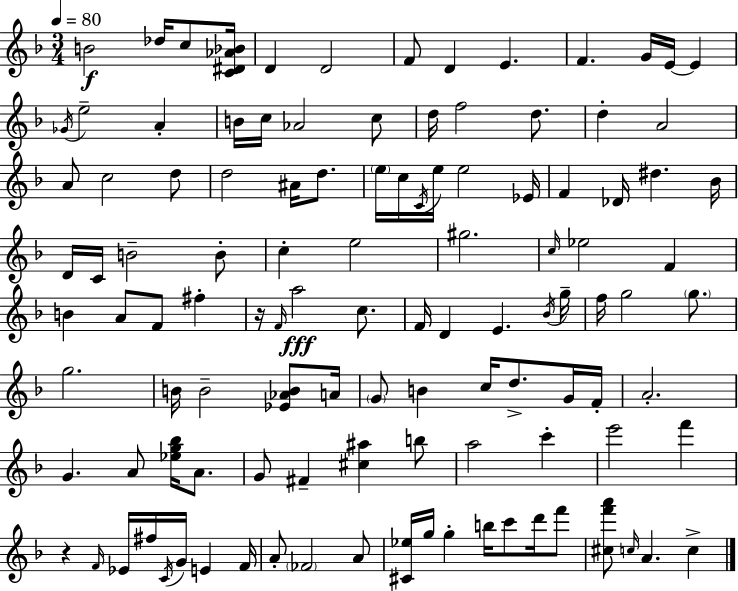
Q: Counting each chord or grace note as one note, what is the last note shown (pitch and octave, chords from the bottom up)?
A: C5